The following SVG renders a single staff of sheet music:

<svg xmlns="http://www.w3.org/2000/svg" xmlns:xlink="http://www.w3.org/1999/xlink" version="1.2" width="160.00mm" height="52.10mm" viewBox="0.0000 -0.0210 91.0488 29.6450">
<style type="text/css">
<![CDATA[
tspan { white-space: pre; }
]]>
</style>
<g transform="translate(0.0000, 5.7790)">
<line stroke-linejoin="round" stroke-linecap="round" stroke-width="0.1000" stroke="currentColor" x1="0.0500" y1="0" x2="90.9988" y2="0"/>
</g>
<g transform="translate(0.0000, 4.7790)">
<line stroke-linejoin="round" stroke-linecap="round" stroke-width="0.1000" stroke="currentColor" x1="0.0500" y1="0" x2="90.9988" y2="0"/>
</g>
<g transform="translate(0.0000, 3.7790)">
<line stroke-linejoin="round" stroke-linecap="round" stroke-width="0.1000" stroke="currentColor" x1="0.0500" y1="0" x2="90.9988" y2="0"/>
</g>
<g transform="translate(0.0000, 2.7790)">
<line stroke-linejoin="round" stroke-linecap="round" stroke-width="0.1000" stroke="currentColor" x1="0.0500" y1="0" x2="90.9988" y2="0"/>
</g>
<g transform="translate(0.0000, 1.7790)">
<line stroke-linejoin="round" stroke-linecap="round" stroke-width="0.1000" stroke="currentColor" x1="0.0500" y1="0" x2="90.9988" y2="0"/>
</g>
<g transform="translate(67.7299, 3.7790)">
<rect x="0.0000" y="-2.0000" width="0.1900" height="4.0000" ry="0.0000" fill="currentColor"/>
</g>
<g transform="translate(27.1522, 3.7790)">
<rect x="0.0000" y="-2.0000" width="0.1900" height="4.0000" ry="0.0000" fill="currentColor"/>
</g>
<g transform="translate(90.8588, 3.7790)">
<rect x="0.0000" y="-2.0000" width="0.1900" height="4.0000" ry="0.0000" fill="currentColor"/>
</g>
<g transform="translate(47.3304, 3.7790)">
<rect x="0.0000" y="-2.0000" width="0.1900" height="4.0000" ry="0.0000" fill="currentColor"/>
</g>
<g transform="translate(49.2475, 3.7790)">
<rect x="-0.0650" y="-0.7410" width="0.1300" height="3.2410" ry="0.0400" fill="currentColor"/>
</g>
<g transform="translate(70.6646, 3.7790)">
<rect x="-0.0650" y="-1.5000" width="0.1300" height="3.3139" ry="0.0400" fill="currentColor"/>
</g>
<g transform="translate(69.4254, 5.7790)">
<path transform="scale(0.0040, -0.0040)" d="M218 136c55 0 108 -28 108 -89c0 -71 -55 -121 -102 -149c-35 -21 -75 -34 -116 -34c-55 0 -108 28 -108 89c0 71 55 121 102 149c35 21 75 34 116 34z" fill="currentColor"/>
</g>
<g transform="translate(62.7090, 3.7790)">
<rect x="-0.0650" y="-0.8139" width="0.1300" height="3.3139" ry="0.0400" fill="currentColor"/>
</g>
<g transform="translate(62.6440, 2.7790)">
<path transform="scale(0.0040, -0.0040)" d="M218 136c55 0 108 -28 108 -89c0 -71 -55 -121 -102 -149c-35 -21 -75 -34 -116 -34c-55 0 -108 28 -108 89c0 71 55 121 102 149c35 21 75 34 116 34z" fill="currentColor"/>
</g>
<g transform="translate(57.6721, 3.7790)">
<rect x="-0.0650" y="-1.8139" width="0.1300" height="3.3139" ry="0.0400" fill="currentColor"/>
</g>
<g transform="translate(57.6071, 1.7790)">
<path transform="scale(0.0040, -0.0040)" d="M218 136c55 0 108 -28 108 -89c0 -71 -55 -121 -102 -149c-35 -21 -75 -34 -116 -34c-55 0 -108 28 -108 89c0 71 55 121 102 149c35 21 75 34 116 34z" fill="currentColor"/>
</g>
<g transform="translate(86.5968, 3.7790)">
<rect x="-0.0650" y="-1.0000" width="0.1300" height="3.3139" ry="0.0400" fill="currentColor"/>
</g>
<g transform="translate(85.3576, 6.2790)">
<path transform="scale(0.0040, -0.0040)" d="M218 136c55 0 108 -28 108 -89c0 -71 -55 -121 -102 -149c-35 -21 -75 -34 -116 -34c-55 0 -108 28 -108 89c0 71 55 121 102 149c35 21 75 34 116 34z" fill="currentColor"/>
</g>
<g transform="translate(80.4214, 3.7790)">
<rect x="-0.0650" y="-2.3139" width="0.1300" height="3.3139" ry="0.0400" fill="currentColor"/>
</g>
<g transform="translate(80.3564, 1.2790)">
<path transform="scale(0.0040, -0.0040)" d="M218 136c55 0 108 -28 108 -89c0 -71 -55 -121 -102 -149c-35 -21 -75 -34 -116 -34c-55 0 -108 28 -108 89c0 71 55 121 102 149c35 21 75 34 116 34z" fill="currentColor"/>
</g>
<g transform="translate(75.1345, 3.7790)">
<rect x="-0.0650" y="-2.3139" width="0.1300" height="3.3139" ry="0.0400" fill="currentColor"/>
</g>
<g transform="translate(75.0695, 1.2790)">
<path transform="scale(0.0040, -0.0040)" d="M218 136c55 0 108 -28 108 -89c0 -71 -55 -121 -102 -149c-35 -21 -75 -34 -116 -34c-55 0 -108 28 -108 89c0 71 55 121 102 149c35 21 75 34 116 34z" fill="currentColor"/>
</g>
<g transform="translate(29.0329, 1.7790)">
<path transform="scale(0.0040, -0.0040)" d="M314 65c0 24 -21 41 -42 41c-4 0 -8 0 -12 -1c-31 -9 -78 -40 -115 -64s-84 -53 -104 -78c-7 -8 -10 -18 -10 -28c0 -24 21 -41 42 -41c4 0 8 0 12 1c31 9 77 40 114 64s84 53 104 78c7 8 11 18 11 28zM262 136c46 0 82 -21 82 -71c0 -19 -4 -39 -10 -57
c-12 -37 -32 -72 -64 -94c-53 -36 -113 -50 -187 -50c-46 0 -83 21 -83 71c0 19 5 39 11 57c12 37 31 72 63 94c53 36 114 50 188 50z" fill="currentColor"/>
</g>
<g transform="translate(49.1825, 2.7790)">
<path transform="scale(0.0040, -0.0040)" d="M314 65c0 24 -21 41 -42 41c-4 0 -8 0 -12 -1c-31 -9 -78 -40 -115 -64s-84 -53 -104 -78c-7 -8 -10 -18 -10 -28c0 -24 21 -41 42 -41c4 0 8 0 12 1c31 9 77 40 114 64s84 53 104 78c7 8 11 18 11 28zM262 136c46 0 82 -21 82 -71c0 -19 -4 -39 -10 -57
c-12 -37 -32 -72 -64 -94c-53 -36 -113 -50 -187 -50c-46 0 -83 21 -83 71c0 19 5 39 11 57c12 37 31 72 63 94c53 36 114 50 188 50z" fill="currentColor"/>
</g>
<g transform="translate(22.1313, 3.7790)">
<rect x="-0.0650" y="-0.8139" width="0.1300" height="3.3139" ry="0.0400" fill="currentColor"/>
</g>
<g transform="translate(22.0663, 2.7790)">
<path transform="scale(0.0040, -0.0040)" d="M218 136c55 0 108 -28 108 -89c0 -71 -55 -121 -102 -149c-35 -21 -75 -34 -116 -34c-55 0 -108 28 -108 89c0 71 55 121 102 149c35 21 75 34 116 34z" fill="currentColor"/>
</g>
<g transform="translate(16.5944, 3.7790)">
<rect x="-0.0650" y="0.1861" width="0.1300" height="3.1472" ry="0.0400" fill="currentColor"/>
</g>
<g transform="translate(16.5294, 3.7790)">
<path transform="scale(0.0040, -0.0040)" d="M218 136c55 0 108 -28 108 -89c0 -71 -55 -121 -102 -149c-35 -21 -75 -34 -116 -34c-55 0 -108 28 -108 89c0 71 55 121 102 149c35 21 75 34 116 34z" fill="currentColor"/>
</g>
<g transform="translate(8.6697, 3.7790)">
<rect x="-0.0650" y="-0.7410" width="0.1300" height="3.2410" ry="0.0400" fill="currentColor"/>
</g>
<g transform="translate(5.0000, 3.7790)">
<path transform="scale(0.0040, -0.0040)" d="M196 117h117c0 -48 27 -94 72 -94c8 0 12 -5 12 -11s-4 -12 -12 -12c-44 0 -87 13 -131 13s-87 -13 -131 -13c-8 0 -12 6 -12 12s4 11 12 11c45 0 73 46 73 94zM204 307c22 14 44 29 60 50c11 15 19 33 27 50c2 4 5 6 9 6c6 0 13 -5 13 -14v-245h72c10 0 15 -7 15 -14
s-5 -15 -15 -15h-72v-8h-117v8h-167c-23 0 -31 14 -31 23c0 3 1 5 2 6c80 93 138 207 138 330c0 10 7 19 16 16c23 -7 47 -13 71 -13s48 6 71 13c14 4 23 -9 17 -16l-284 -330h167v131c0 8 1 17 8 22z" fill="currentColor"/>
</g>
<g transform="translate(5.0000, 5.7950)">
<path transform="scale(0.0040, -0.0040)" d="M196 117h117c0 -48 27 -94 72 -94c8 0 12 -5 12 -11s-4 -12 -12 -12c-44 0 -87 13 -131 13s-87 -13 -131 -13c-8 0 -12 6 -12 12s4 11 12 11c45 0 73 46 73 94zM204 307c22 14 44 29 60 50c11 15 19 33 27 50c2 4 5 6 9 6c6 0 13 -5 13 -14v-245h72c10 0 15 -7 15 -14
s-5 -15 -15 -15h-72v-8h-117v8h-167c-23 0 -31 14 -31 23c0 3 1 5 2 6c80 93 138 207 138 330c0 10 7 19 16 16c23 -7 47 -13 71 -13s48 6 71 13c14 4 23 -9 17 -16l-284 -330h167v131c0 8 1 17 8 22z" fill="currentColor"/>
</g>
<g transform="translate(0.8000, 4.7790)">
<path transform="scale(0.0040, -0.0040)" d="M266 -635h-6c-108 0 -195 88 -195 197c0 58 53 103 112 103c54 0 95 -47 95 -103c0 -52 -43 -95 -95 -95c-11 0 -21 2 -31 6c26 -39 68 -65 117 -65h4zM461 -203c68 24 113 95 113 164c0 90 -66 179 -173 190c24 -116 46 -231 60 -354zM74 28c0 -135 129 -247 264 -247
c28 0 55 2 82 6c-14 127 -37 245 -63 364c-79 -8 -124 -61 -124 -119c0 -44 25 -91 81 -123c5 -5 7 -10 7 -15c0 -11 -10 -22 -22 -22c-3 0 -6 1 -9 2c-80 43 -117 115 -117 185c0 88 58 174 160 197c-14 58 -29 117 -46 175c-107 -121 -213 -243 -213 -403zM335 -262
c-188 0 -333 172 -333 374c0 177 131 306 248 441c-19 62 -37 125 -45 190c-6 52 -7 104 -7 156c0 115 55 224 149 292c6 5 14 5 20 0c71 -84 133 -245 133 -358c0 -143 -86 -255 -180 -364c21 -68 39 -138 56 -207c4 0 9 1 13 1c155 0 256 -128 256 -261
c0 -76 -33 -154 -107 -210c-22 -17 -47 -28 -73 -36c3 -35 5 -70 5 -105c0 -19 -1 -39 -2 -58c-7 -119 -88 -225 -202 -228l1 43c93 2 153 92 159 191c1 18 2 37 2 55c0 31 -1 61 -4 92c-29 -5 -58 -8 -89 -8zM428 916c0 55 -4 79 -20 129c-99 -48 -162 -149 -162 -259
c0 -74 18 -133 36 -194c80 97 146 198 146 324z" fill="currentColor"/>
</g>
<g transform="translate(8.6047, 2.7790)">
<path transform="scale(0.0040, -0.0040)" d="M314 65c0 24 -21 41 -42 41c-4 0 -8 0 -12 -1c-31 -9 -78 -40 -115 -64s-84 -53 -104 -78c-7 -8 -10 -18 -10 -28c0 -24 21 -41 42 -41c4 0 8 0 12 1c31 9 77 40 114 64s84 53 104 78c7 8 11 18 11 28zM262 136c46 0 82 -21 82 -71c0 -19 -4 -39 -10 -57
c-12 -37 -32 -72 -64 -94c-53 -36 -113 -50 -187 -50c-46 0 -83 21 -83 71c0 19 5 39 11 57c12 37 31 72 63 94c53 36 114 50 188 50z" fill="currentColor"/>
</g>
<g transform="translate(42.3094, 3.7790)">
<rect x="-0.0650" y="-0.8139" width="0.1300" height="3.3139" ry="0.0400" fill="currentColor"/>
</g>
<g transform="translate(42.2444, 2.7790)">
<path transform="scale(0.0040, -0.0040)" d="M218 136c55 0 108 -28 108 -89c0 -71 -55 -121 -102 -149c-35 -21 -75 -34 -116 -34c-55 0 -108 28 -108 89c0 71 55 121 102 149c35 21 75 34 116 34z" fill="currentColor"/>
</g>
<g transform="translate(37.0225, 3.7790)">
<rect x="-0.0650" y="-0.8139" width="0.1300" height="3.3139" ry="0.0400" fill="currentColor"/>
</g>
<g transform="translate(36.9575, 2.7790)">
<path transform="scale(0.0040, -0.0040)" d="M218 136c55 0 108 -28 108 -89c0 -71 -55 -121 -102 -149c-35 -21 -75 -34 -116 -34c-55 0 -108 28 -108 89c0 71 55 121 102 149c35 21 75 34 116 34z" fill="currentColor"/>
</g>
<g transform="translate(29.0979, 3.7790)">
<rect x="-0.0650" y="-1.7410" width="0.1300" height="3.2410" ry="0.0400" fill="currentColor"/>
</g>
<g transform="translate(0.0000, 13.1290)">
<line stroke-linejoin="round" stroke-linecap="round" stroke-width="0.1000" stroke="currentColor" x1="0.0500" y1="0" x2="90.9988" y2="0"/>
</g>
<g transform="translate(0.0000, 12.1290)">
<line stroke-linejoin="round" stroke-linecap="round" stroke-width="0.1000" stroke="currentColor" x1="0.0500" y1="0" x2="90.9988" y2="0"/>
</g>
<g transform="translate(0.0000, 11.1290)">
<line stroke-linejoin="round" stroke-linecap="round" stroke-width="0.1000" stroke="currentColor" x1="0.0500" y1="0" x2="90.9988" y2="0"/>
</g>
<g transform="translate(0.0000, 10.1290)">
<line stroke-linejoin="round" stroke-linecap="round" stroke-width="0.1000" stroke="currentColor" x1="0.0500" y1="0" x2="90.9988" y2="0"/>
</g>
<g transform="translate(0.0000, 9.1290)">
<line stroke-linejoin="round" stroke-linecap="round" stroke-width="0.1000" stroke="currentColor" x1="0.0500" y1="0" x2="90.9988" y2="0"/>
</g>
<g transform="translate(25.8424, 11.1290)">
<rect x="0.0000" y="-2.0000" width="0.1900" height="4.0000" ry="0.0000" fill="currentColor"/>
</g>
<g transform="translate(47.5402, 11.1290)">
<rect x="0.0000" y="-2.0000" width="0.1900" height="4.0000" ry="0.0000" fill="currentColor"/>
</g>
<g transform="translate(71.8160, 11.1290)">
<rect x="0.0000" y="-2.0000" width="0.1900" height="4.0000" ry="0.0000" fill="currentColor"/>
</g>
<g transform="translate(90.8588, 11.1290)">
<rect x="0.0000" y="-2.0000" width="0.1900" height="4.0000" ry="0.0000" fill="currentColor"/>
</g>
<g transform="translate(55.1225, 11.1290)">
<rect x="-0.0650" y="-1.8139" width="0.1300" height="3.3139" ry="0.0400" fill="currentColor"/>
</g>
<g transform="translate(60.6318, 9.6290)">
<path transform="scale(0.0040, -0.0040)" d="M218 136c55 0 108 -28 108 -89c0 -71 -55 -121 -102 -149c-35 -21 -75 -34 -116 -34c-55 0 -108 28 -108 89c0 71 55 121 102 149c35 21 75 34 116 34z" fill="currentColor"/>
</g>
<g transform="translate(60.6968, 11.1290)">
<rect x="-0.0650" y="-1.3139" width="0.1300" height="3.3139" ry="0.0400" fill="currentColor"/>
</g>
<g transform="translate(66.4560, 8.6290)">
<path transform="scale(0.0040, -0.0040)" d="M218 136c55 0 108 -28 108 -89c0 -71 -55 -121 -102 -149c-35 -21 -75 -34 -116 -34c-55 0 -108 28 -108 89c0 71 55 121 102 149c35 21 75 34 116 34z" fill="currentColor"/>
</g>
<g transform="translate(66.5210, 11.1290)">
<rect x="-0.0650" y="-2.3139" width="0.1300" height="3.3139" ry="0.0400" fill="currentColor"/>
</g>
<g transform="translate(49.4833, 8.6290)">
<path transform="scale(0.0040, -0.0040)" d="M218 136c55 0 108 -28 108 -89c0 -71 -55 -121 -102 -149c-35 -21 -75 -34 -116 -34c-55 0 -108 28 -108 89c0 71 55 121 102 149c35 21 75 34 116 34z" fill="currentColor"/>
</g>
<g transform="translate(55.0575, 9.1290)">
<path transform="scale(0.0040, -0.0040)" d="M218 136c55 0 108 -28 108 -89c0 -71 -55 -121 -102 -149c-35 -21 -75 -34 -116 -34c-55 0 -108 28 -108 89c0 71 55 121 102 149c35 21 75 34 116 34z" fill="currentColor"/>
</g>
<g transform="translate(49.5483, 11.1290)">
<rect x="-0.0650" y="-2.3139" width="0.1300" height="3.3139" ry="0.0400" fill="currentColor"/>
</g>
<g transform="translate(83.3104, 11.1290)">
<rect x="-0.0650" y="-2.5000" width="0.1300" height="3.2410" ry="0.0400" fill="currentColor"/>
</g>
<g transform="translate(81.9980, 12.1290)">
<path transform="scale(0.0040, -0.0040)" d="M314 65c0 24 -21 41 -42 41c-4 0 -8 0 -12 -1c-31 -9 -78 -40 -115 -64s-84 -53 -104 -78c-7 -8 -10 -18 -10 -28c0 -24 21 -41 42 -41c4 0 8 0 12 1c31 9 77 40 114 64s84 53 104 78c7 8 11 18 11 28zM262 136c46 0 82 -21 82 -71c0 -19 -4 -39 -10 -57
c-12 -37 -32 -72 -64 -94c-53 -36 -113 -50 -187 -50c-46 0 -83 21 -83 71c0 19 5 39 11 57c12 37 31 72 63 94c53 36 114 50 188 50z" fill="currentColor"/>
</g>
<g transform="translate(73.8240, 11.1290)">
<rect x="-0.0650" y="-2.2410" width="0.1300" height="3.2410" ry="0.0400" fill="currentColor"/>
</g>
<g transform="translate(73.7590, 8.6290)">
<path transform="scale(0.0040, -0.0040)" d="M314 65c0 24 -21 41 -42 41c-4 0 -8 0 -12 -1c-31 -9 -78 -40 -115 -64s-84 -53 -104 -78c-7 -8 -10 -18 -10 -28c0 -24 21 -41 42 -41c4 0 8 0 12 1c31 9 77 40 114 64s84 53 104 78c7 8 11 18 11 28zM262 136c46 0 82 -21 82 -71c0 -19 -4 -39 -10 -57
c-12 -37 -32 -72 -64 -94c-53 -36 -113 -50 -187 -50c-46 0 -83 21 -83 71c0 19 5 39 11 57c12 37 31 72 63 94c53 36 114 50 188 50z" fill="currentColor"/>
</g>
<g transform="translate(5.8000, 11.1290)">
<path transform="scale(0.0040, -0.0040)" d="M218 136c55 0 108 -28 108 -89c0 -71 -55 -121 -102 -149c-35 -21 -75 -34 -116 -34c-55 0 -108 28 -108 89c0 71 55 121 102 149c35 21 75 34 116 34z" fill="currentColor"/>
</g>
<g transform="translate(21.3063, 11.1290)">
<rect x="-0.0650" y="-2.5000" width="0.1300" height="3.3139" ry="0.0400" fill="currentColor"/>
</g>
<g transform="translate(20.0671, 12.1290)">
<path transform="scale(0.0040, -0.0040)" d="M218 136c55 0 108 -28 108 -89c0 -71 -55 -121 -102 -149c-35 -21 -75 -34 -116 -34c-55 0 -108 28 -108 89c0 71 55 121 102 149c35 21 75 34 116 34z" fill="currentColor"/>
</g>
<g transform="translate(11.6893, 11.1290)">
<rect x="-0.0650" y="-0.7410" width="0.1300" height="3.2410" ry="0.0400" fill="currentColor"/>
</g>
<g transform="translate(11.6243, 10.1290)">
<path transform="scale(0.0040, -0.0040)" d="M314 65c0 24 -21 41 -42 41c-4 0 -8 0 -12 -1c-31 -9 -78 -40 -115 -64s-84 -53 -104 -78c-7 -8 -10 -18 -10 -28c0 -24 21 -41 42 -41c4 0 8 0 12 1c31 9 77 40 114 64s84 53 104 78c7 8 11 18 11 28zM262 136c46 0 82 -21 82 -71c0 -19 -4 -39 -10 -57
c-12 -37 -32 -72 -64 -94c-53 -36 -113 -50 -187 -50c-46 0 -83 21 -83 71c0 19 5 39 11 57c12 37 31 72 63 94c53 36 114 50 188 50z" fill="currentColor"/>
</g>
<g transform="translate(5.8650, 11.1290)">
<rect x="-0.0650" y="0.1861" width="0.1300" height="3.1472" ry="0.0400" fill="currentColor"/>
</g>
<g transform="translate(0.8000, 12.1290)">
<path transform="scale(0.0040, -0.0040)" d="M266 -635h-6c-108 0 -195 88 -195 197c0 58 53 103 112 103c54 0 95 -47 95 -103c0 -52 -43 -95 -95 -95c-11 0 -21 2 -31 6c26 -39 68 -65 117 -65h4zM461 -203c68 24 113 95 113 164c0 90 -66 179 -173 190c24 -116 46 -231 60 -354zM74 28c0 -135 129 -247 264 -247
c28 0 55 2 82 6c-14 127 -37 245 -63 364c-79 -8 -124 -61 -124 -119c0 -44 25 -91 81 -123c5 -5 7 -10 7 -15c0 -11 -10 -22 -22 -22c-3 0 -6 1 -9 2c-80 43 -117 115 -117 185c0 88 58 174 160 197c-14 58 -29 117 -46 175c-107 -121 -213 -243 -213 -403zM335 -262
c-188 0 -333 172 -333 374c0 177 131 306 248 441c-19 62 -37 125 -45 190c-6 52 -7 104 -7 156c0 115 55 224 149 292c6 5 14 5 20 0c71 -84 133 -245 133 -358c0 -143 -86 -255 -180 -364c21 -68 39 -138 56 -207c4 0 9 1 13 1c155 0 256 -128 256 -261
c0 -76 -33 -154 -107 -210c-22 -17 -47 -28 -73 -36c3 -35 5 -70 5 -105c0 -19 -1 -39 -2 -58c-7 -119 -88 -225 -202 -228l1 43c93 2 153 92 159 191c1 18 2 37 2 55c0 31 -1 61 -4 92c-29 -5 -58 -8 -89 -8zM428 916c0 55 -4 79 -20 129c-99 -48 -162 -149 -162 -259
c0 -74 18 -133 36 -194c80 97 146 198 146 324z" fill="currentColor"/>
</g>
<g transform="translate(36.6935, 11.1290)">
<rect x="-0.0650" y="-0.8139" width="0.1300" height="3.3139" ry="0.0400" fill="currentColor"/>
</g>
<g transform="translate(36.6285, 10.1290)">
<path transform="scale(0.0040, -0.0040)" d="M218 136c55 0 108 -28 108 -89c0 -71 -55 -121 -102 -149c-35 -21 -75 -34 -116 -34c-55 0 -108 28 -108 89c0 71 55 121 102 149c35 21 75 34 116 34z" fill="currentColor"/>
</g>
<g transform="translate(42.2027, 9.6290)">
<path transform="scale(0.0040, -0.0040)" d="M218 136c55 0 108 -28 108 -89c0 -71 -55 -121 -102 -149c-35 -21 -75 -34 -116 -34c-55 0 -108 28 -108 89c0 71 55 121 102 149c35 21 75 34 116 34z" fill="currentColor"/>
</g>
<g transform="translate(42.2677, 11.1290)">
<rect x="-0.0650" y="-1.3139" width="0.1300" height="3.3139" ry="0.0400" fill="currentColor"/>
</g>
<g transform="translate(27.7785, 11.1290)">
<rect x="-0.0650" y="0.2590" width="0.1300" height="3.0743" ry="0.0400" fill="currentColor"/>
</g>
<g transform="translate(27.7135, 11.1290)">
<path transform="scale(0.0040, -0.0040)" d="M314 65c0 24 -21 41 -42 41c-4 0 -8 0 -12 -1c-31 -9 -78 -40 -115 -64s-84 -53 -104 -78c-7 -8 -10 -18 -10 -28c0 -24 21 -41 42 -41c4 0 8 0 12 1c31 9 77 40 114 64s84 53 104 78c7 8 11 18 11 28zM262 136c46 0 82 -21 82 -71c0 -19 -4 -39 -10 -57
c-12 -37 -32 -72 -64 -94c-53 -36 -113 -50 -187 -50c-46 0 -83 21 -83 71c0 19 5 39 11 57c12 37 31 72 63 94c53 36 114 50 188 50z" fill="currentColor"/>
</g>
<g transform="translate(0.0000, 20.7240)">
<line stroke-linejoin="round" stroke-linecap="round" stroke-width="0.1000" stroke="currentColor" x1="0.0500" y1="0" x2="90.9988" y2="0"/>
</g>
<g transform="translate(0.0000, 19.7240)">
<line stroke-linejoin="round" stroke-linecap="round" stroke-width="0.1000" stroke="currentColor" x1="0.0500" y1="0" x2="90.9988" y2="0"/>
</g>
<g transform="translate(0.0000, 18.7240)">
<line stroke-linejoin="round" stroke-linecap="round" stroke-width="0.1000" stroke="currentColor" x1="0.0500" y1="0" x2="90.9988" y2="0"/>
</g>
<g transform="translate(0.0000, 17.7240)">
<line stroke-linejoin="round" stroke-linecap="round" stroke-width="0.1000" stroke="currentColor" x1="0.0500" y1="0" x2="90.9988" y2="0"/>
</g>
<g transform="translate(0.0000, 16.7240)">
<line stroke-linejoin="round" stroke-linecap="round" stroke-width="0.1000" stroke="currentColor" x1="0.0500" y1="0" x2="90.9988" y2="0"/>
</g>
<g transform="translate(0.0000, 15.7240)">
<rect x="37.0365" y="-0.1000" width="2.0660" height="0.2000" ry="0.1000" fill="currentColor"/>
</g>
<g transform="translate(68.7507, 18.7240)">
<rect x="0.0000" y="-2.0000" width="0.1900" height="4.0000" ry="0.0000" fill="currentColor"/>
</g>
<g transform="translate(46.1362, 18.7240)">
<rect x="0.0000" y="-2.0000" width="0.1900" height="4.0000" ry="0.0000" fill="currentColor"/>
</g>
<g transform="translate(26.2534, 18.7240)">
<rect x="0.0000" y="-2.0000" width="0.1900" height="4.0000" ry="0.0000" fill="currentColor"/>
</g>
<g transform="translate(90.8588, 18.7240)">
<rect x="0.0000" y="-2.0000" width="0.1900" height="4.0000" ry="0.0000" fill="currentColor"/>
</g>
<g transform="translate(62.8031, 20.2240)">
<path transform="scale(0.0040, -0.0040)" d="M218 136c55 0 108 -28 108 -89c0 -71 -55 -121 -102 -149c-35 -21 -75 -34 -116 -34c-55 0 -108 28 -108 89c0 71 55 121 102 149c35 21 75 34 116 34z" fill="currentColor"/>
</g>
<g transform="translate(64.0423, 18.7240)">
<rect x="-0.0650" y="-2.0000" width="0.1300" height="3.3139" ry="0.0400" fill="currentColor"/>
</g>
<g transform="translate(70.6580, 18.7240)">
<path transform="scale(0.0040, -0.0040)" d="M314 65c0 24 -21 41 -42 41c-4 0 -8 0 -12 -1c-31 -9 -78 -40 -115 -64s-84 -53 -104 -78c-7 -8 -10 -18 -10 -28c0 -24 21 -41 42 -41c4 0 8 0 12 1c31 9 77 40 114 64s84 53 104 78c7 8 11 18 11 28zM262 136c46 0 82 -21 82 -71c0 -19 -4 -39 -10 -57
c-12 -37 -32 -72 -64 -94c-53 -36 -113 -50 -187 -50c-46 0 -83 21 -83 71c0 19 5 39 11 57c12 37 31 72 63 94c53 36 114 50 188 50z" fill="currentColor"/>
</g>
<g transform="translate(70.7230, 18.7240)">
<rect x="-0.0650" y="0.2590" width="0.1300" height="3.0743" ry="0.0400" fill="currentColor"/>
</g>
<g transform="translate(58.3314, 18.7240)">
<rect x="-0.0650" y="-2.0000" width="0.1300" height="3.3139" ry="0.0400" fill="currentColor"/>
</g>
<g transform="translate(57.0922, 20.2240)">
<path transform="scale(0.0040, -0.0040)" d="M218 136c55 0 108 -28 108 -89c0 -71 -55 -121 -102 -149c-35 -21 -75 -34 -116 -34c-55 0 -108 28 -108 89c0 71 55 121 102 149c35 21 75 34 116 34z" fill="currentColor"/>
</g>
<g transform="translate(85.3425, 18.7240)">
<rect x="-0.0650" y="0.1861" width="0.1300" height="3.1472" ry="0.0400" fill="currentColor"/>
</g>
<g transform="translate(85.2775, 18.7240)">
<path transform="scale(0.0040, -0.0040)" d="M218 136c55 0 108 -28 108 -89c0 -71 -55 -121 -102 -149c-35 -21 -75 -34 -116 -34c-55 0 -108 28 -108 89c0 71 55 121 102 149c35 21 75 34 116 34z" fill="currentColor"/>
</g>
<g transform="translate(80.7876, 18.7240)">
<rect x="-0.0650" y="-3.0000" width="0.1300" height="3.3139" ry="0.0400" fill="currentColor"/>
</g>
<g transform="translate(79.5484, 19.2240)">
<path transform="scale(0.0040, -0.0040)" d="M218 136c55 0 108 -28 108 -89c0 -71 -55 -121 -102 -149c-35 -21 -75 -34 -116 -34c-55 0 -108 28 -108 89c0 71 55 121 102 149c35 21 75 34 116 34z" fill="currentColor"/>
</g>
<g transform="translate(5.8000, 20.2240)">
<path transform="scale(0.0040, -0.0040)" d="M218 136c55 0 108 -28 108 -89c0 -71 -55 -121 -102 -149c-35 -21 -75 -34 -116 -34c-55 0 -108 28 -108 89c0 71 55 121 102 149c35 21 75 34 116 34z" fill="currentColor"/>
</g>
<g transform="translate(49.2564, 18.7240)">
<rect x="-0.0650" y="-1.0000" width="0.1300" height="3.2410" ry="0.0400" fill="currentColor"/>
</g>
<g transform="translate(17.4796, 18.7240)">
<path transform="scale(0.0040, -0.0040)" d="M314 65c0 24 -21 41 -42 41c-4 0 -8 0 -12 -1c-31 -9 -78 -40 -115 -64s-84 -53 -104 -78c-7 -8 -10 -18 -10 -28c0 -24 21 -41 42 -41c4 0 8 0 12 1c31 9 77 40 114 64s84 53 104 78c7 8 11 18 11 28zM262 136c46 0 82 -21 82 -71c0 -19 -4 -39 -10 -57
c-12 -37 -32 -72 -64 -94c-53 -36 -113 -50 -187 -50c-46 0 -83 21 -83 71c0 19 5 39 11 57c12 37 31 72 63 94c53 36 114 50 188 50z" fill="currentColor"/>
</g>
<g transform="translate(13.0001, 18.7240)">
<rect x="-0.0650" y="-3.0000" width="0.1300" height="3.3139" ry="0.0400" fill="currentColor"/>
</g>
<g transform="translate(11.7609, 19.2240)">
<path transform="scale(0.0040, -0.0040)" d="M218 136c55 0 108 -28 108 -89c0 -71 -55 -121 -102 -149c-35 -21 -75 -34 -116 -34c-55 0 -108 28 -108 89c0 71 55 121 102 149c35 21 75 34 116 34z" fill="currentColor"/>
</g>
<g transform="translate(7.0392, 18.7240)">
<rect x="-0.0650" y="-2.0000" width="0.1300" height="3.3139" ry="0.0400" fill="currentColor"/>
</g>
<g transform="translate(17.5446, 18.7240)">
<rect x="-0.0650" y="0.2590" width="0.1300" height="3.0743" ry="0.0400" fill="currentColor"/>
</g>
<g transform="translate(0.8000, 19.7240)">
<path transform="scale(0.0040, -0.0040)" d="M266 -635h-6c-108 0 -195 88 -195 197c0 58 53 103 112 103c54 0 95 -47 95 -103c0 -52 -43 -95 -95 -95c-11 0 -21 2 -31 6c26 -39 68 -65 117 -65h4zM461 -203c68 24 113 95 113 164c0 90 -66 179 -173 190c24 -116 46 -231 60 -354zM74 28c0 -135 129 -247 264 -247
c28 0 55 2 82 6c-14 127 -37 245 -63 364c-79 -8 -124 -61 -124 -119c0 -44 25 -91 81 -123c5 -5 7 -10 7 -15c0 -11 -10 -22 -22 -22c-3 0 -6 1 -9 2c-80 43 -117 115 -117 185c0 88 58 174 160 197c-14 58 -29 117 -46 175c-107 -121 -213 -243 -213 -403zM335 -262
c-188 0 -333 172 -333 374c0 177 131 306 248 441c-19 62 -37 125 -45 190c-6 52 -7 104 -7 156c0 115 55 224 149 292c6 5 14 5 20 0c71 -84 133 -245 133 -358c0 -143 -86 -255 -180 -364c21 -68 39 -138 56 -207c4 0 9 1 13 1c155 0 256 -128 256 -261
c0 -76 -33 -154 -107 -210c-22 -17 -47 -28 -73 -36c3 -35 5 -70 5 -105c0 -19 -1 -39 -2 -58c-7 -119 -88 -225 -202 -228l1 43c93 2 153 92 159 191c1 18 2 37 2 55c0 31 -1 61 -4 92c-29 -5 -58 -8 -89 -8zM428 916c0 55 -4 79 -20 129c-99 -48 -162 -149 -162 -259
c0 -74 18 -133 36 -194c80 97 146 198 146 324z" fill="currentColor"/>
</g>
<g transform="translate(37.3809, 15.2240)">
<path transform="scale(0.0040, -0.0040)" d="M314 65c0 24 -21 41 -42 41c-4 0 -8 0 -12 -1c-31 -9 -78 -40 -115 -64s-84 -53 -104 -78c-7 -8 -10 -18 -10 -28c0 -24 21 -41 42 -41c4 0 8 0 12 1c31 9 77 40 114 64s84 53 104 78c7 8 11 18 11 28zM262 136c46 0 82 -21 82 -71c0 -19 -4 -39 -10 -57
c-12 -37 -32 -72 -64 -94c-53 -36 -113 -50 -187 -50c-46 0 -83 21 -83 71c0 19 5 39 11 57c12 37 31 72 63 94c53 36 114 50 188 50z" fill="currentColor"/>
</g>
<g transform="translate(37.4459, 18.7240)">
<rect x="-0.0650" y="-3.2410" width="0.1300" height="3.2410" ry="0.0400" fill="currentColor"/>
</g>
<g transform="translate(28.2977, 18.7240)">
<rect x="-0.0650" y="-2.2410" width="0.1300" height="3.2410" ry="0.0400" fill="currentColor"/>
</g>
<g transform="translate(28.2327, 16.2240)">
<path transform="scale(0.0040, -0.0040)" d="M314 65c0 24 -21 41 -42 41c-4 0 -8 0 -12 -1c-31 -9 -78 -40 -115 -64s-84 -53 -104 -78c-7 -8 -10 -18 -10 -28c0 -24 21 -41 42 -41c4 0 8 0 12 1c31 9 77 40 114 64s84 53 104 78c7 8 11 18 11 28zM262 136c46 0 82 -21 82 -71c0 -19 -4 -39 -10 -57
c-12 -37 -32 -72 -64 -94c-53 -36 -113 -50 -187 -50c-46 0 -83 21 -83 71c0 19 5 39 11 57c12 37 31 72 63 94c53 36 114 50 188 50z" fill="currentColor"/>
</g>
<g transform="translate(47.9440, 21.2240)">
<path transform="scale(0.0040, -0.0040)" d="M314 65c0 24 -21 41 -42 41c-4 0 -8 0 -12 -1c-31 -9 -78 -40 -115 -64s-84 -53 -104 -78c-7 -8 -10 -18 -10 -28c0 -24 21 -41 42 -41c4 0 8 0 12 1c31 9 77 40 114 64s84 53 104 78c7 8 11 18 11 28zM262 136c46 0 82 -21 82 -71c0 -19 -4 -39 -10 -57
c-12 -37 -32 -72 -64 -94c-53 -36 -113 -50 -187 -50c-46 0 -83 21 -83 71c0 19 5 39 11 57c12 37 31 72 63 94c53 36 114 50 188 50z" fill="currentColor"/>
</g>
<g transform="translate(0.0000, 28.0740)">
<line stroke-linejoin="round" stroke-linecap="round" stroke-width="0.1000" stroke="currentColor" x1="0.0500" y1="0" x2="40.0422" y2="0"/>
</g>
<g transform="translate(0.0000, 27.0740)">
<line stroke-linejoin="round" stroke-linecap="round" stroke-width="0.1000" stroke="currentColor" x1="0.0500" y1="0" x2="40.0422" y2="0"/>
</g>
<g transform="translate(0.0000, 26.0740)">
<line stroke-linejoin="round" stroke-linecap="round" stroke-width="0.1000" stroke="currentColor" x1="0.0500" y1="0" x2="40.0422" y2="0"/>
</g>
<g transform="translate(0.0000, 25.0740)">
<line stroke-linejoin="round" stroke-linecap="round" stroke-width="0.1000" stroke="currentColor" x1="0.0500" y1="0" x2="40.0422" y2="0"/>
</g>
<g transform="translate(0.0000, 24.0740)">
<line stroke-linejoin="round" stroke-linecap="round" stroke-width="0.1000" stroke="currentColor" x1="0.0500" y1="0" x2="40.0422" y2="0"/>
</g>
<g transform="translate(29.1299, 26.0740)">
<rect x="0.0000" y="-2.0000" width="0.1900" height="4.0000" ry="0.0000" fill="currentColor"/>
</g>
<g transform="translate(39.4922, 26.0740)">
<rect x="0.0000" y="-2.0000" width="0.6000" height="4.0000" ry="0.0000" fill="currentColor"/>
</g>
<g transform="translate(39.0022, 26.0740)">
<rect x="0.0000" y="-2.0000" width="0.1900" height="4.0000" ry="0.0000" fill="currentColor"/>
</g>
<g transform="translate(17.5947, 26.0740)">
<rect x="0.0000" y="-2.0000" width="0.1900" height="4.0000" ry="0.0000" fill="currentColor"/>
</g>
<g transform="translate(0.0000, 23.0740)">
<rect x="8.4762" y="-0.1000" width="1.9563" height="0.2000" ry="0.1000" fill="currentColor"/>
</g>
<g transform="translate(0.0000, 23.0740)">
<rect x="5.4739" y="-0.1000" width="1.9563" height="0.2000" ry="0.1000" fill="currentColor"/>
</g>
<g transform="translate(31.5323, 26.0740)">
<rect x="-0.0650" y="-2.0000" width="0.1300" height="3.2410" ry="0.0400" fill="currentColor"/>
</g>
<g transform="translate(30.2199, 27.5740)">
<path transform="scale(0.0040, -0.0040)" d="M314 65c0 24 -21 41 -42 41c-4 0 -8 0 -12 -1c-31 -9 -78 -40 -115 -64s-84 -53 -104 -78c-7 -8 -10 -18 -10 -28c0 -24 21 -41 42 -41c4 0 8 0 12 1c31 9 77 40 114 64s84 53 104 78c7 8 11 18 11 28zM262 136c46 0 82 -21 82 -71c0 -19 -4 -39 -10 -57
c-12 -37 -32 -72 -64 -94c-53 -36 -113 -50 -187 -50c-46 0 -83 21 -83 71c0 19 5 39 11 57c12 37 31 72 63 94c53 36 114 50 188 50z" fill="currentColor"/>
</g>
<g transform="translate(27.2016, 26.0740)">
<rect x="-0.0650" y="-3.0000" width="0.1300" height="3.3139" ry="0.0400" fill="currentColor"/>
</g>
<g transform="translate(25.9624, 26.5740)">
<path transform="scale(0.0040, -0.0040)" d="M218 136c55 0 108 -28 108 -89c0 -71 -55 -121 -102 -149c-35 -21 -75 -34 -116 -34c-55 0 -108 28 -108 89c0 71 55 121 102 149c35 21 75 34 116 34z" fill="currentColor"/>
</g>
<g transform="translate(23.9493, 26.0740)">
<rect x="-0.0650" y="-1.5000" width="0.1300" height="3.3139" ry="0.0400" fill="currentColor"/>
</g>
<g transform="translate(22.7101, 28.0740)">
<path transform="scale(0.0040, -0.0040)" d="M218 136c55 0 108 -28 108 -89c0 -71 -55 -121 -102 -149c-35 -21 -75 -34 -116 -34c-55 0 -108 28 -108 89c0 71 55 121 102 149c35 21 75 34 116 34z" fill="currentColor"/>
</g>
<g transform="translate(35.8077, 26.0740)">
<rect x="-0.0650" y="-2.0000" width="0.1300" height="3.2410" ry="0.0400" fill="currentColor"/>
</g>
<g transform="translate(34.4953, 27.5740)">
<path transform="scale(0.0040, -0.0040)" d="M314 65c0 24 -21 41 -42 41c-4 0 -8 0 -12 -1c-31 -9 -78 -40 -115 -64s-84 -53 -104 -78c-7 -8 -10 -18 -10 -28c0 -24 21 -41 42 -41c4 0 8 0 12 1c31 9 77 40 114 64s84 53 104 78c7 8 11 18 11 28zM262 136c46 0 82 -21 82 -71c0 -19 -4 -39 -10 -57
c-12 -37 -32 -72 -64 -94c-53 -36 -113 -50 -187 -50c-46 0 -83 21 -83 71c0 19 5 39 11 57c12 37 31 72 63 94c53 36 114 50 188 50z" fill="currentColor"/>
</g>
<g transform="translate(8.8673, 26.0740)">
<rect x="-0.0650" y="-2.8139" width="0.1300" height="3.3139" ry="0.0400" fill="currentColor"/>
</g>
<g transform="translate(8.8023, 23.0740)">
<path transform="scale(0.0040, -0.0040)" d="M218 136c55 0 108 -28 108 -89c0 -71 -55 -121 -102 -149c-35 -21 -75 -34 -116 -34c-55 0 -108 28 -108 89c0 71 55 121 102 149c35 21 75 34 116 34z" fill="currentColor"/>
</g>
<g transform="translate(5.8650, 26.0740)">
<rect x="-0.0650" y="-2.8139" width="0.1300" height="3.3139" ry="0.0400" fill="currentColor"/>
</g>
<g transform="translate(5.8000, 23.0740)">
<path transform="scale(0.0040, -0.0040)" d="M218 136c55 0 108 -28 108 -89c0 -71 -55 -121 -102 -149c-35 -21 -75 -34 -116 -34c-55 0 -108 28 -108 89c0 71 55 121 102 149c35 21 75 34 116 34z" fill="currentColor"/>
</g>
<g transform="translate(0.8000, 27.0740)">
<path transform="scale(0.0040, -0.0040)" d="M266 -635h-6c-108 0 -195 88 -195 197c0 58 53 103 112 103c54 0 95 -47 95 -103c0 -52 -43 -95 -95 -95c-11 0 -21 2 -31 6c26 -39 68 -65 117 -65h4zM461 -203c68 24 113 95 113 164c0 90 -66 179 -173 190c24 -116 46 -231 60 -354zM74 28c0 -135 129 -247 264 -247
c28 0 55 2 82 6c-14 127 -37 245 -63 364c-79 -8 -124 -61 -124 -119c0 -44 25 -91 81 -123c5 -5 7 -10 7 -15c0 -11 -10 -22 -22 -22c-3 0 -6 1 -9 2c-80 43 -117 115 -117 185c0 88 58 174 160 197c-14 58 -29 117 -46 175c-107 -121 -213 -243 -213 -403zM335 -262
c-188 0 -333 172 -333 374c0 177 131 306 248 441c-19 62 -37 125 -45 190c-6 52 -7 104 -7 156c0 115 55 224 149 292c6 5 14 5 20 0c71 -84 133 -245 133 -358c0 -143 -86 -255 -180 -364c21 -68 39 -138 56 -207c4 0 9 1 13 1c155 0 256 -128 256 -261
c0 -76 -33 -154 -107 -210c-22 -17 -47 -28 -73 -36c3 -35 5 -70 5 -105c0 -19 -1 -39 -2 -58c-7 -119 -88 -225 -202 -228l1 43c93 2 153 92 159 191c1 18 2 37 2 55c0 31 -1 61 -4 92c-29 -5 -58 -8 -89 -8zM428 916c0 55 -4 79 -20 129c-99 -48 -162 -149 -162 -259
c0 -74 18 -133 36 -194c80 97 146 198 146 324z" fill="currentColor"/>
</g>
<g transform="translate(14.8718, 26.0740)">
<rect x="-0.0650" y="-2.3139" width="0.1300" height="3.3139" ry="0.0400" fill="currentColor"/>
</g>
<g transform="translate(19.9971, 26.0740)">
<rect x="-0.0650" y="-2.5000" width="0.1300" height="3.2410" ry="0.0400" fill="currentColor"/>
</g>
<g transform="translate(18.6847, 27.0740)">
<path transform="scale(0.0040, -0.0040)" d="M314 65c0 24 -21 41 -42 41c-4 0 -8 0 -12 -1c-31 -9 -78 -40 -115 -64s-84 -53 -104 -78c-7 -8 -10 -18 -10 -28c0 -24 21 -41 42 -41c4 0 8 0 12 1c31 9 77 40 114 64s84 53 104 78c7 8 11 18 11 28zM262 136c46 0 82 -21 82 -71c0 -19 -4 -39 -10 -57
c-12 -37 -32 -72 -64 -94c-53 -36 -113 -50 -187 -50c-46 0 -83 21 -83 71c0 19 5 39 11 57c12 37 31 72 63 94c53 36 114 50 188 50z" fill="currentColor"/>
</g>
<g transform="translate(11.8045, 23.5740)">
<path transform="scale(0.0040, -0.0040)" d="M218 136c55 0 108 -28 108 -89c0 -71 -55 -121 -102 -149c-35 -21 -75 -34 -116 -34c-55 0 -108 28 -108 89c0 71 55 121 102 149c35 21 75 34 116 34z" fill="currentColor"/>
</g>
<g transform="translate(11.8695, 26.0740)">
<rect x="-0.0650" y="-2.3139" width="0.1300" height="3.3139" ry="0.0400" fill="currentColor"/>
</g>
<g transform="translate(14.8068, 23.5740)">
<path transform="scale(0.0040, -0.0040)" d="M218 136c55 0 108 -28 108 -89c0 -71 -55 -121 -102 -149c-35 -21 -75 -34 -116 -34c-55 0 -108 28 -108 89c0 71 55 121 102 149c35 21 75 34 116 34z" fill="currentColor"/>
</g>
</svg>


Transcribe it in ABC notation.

X:1
T:
M:4/4
L:1/8
K:C
d4 B2 d2 | f4 d2 d2 | d4 f2 d2 | E2 g2 g2 D2 |
B2 d4 G2 | B4 d2 e2 | g2 f2 e2 g2 | g4 G4 |
F2 A2 B4 | g4 b4 | D4 F2 F2 | B4 A2 B2 |
a2 a2 g2 g2 | G4 E2 A2 | F4 F4 |]